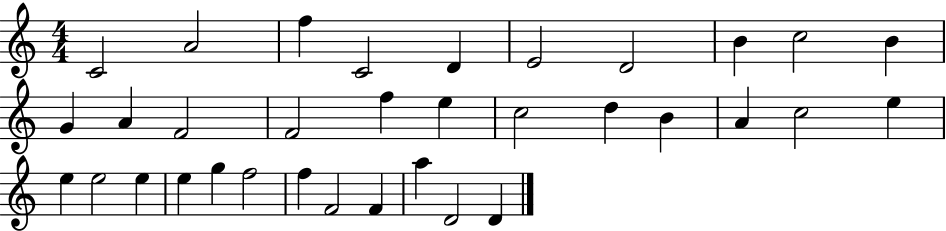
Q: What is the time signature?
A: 4/4